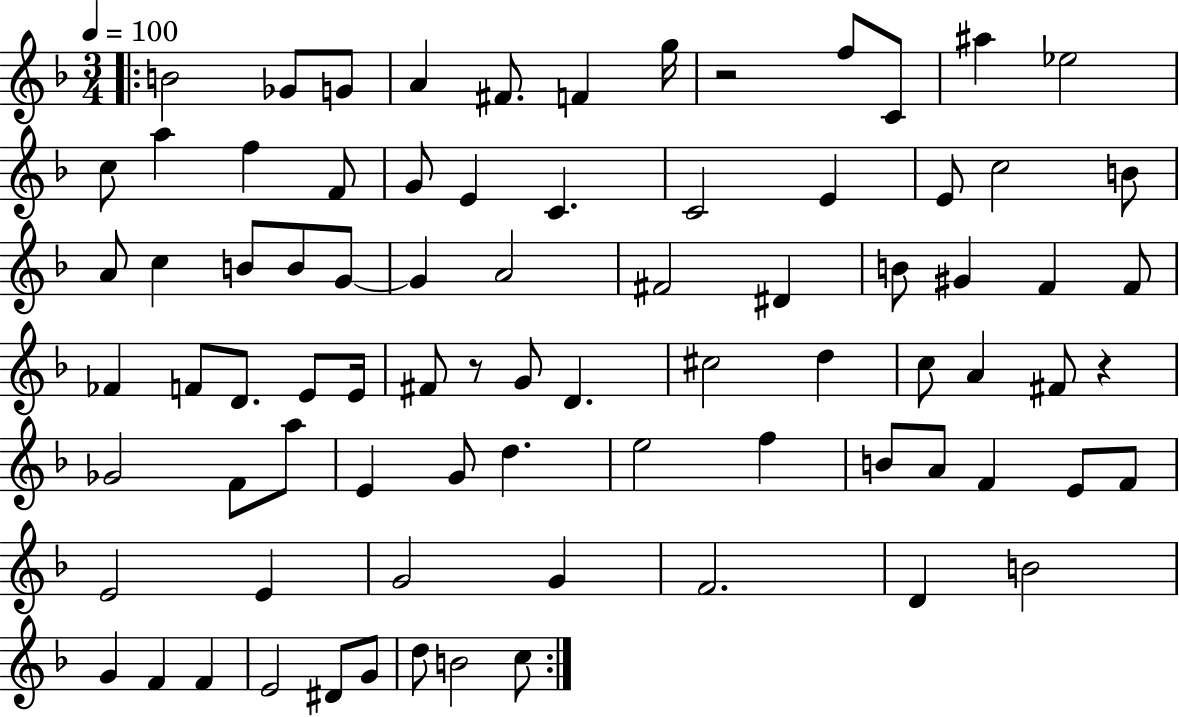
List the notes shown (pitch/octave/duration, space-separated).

B4/h Gb4/e G4/e A4/q F#4/e. F4/q G5/s R/h F5/e C4/e A#5/q Eb5/h C5/e A5/q F5/q F4/e G4/e E4/q C4/q. C4/h E4/q E4/e C5/h B4/e A4/e C5/q B4/e B4/e G4/e G4/q A4/h F#4/h D#4/q B4/e G#4/q F4/q F4/e Fb4/q F4/e D4/e. E4/e E4/s F#4/e R/e G4/e D4/q. C#5/h D5/q C5/e A4/q F#4/e R/q Gb4/h F4/e A5/e E4/q G4/e D5/q. E5/h F5/q B4/e A4/e F4/q E4/e F4/e E4/h E4/q G4/h G4/q F4/h. D4/q B4/h G4/q F4/q F4/q E4/h D#4/e G4/e D5/e B4/h C5/e